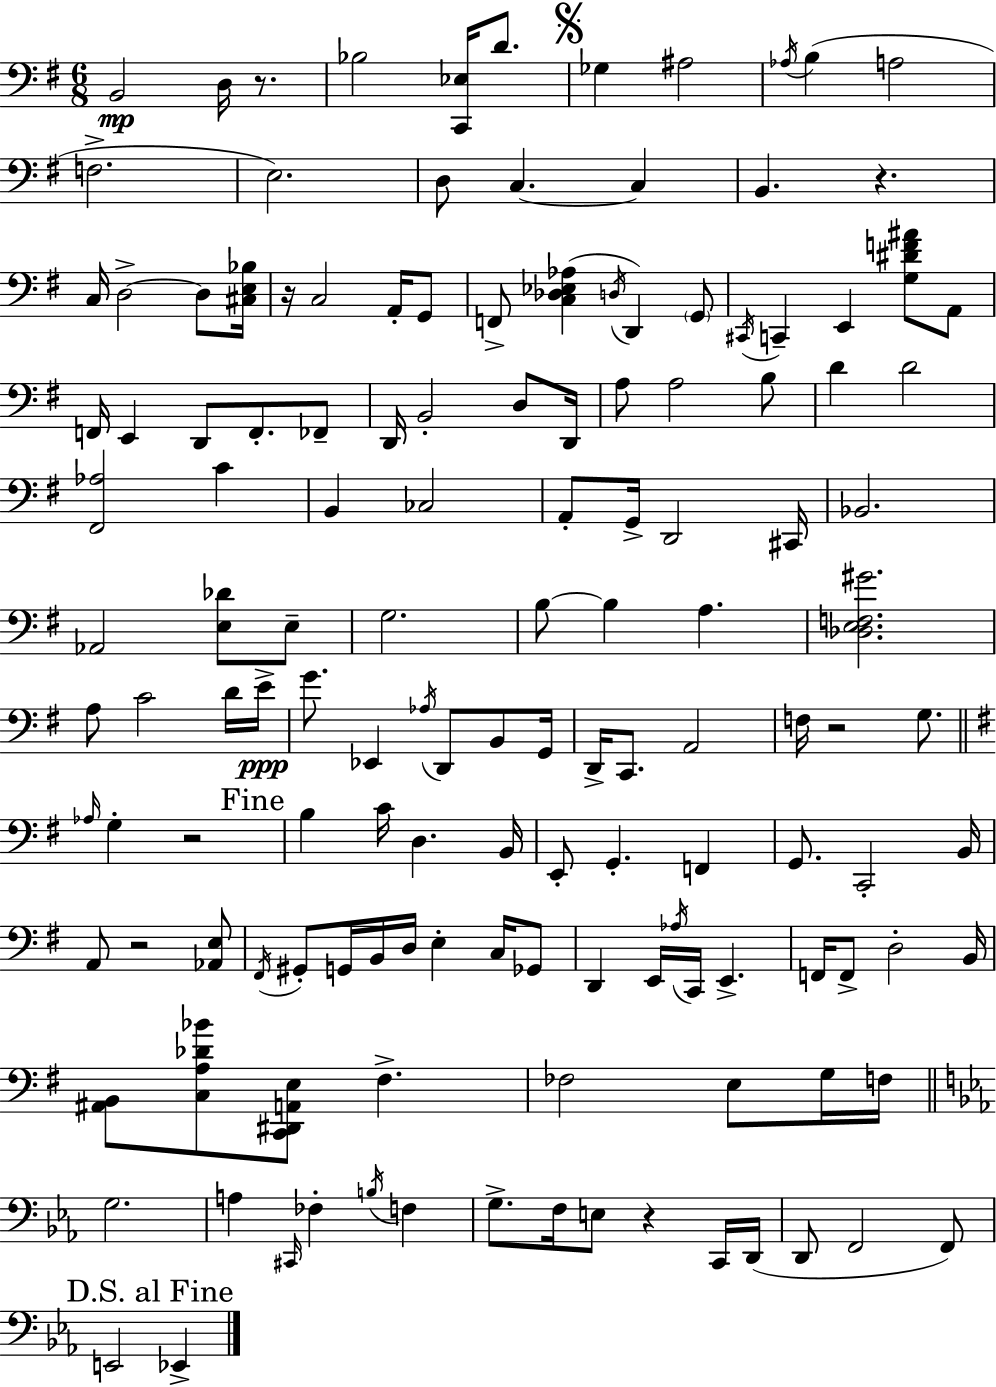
{
  \clef bass
  \numericTimeSignature
  \time 6/8
  \key e \minor
  b,2\mp d16 r8. | bes2 <c, ees>16 d'8. | \mark \markup { \musicglyph "scripts.segno" } ges4 ais2 | \acciaccatura { aes16 }( b4 a2 | \break f2.-> | e2.) | d8 c4.~ c4 | b,4. r4. | \break c16 d2->~ d8 <cis e bes>16 | r16 c2 a,16-. g,8 | f,8-> <c des ees aes>4( \acciaccatura { d16 } d,4) \parenthesize g,8 | \acciaccatura { cis,16 } c,4-- e,4 <g dis' f' ais'>8 a,8 | \break f,16 e,4 d,8 f,8.-. fes,8-- | d,16 b,2-. d8 d,16 | a8 a2 b8 | d'4 d'2 | \break <fis, aes>2 c'4 | b,4 ces2 | a,8-. g,16-> d,2 cis,16 | bes,2. | \break aes,2 <e des'>8 e8-- | g2. | b8~ b4 a4. | <des e f gis'>2. | \break a8 c'2 d'16 e'16->\ppp | g'8. ees,4 \acciaccatura { aes16 } d,8 b,8 g,16 | d,16-> c,8. a,2 | f16 r2 g8. | \break \bar "||" \break \key e \minor \grace { aes16 } g4-. r2 | \once \override Score.RehearsalMark.break-visibility = #begin-of-line-invisible \once \override Score.RehearsalMark.self-alignment-X = #RIGHT \mark "Fine" b4 c'16 d4. b,16 | e,8-. g,4.-. f,4 | g,8. c,2-. b,16 | \break a,8 r2 <aes, e>8 | \acciaccatura { fis,16 } gis,8-. g,16 b,16 d16 e4-. c16 ges,8 | d,4 e,16 \acciaccatura { aes16 } c,16 e,4.-> | f,16 f,8-> d2-. b,16 | \break <ais, b,>8 <c a des' bes'>8 <c, dis, a, e>8 fis4.-> | fes2 e8 g16 f16 | \bar "||" \break \key c \minor g2. | a4 \grace { cis,16 } fes4-. \acciaccatura { b16 } f4 | g8.-> f16 e8 r4 c,16 d,16( | d,8 f,2 f,8) | \break e,2 ees,4-> | \once \override Score.RehearsalMark.break-visibility = #begin-of-line-invisible \once \override Score.RehearsalMark.self-alignment-X = #RIGHT \mark "D.S. al Fine" \bar "|."
}